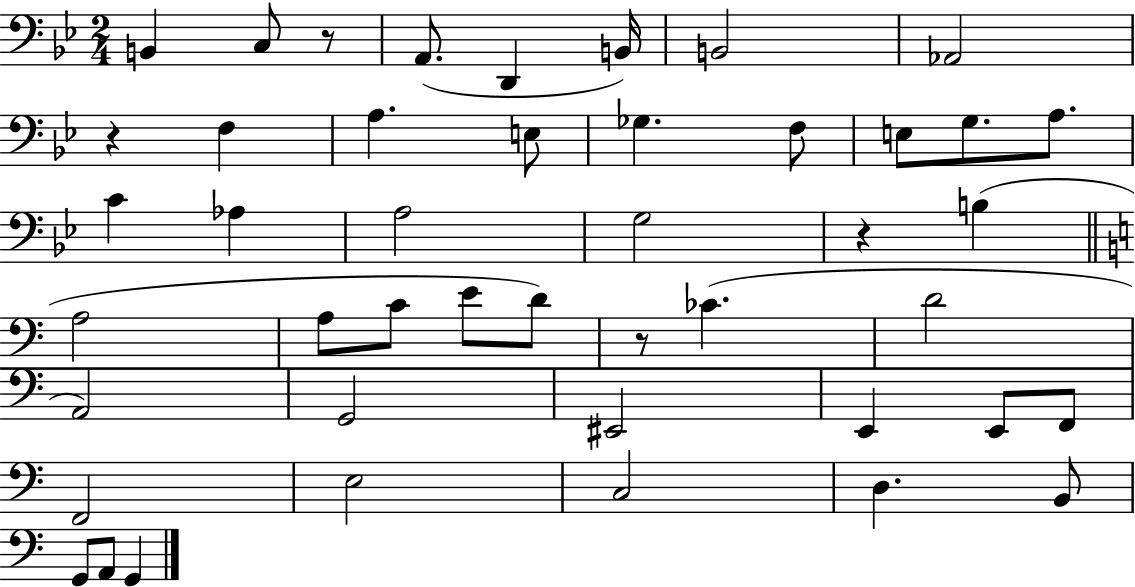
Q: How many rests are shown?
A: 4